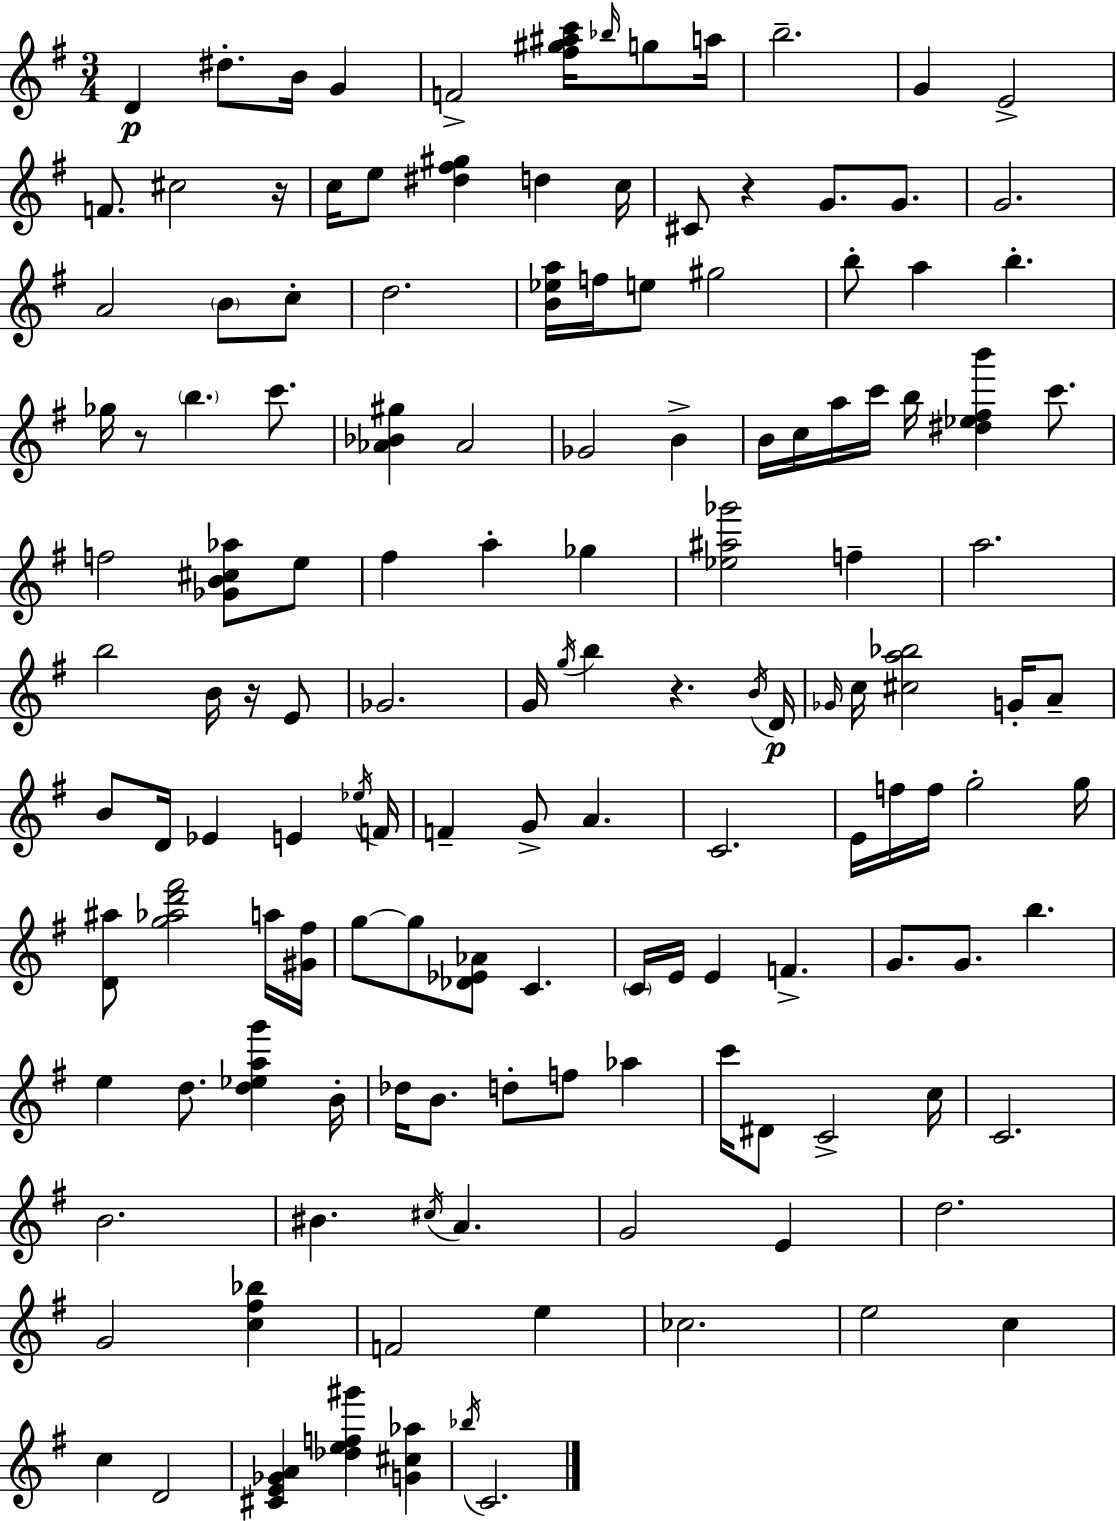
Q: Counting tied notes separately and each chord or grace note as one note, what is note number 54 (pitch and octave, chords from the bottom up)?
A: Gb5